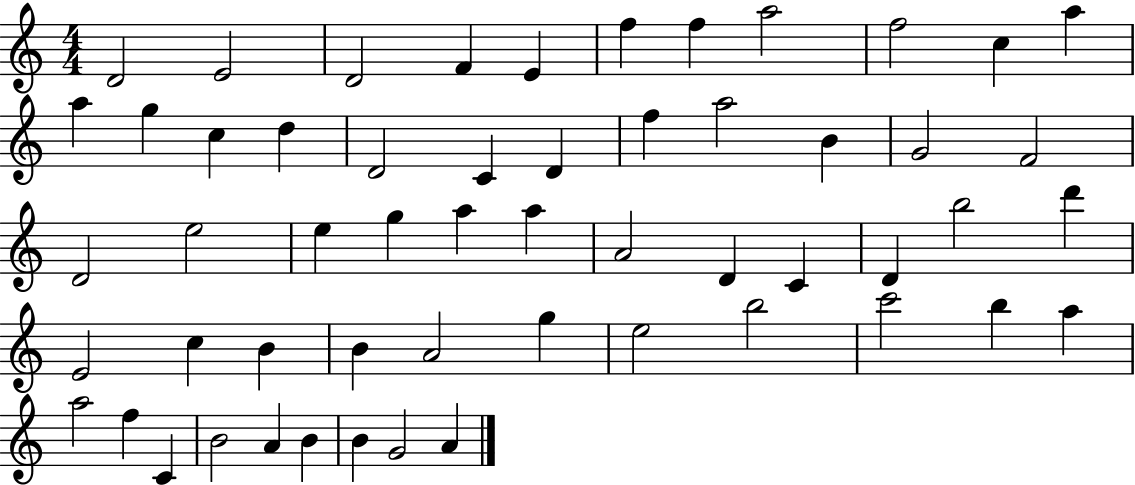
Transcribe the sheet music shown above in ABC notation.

X:1
T:
M:4/4
L:1/8
K:C
D4 E4 | D4 F2 E2 | f2 f2 a4 | f4 c2 a2 |
a2 g2 c2 d2 | D4 C2 D2 | f2 a4 B2 | G4 F4 |
D4 e4 | e2 g2 a2 a2 | A4 D2 C2 | D2 b4 d'2 |
E4 c2 B2 | B2 A4 g2 | e4 b4 | c'4 b2 a2 |
a4 f2 C2 | B4 A2 B2 | B2 G4 A2 |]